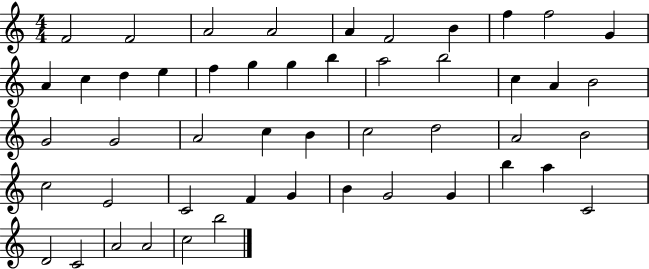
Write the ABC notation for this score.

X:1
T:
M:4/4
L:1/8
K:C
F4 F4 | A4 A4 | A2 F4 B2 | f2 f4 G2 |
A2 c2 d2 e2 | f2 g2 g2 b2 | a4 b4 | c2 A2 B4 |
G4 G4 | A4 c2 B2 | c4 d4 | A4 B4 |
c4 E4 | C4 F2 G2 | B2 G4 G2 | b2 a2 C4 |
D4 C4 | A4 A4 | c4 b4 |]